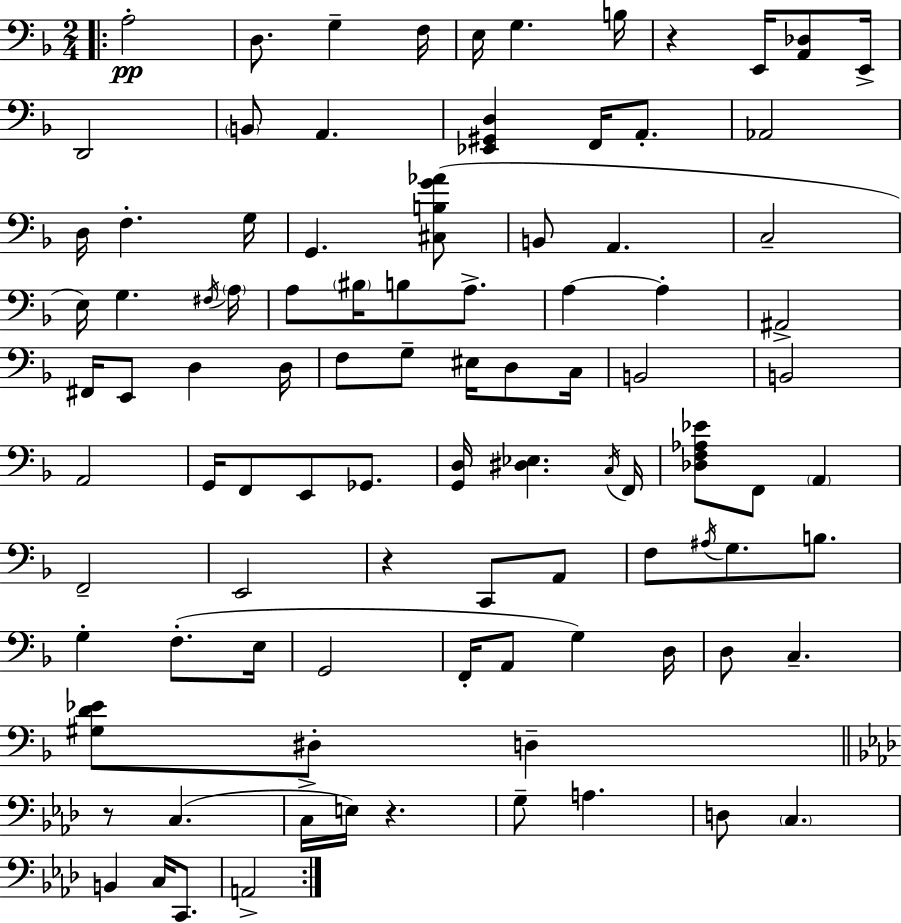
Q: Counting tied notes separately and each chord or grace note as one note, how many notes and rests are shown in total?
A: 95